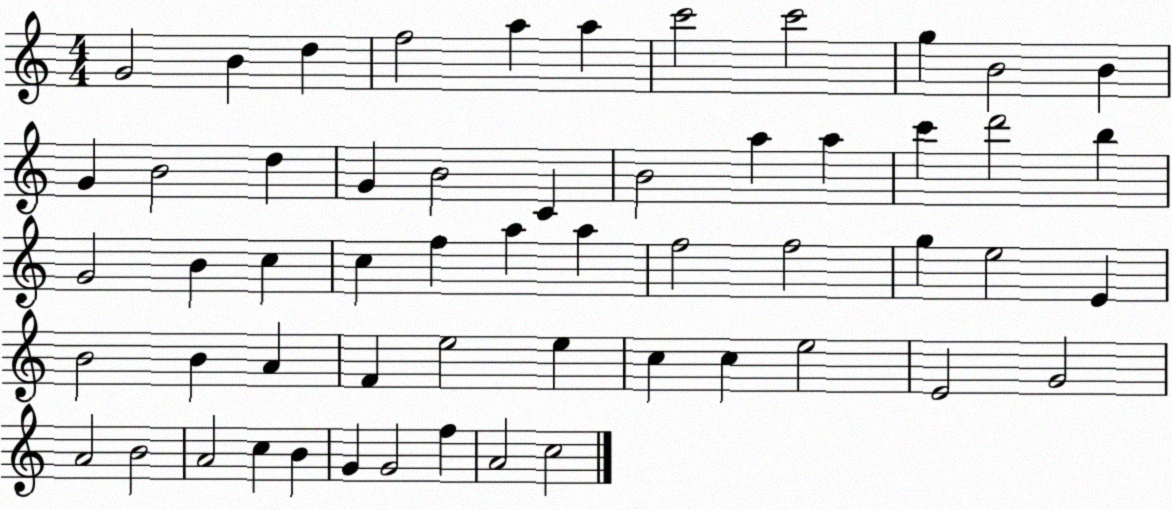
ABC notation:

X:1
T:
M:4/4
L:1/8
K:C
G4 B2 d2 | f4 a2 a2 | c'4 c'4 | g2 B4 B2 |
G2 B4 d2 | G2 B4 C2 | B4 a2 a2 | c'2 d'4 b2 |
G4 B2 c2 | c2 f2 a2 a2 | f4 f4 | g2 e4 E2 |
B4 B2 A2 | F2 e4 e2 | c2 c2 e4 | E4 G4 |
A4 B4 | A4 c2 B2 | G2 G4 f2 | A4 c4 |]